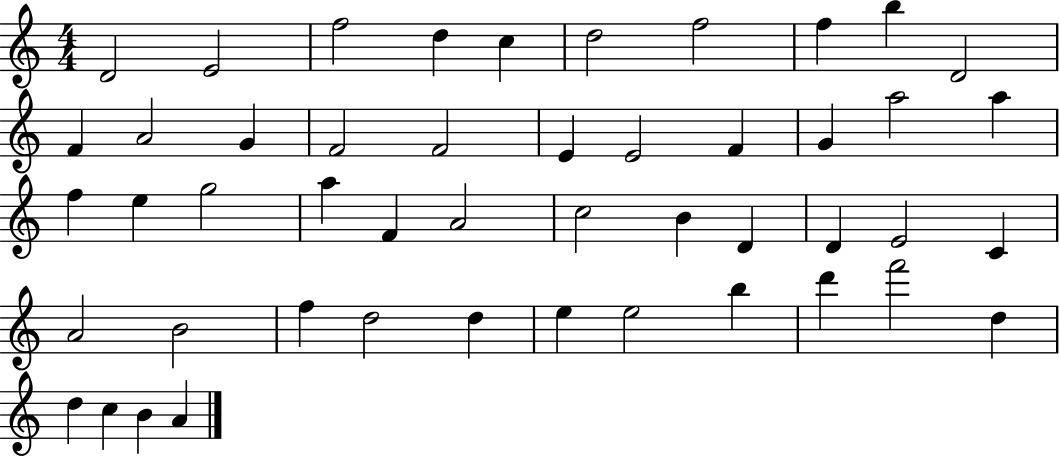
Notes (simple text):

D4/h E4/h F5/h D5/q C5/q D5/h F5/h F5/q B5/q D4/h F4/q A4/h G4/q F4/h F4/h E4/q E4/h F4/q G4/q A5/h A5/q F5/q E5/q G5/h A5/q F4/q A4/h C5/h B4/q D4/q D4/q E4/h C4/q A4/h B4/h F5/q D5/h D5/q E5/q E5/h B5/q D6/q F6/h D5/q D5/q C5/q B4/q A4/q